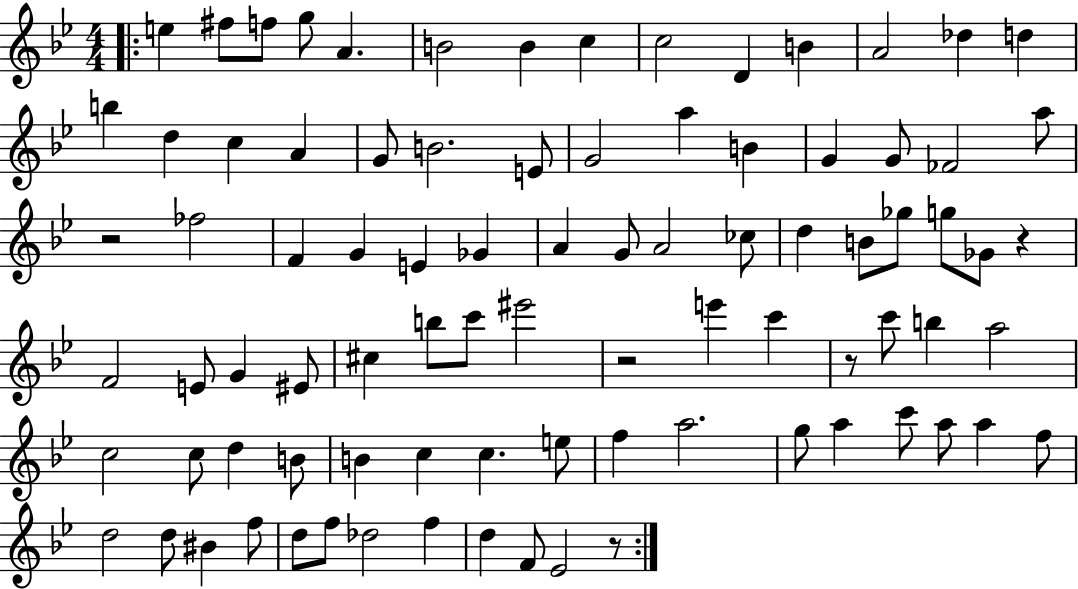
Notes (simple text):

E5/q F#5/e F5/e G5/e A4/q. B4/h B4/q C5/q C5/h D4/q B4/q A4/h Db5/q D5/q B5/q D5/q C5/q A4/q G4/e B4/h. E4/e G4/h A5/q B4/q G4/q G4/e Fb4/h A5/e R/h Fb5/h F4/q G4/q E4/q Gb4/q A4/q G4/e A4/h Cb5/e D5/q B4/e Gb5/e G5/e Gb4/e R/q F4/h E4/e G4/q E#4/e C#5/q B5/e C6/e E#6/h R/h E6/q C6/q R/e C6/e B5/q A5/h C5/h C5/e D5/q B4/e B4/q C5/q C5/q. E5/e F5/q A5/h. G5/e A5/q C6/e A5/e A5/q F5/e D5/h D5/e B#4/q F5/e D5/e F5/e Db5/h F5/q D5/q F4/e Eb4/h R/e